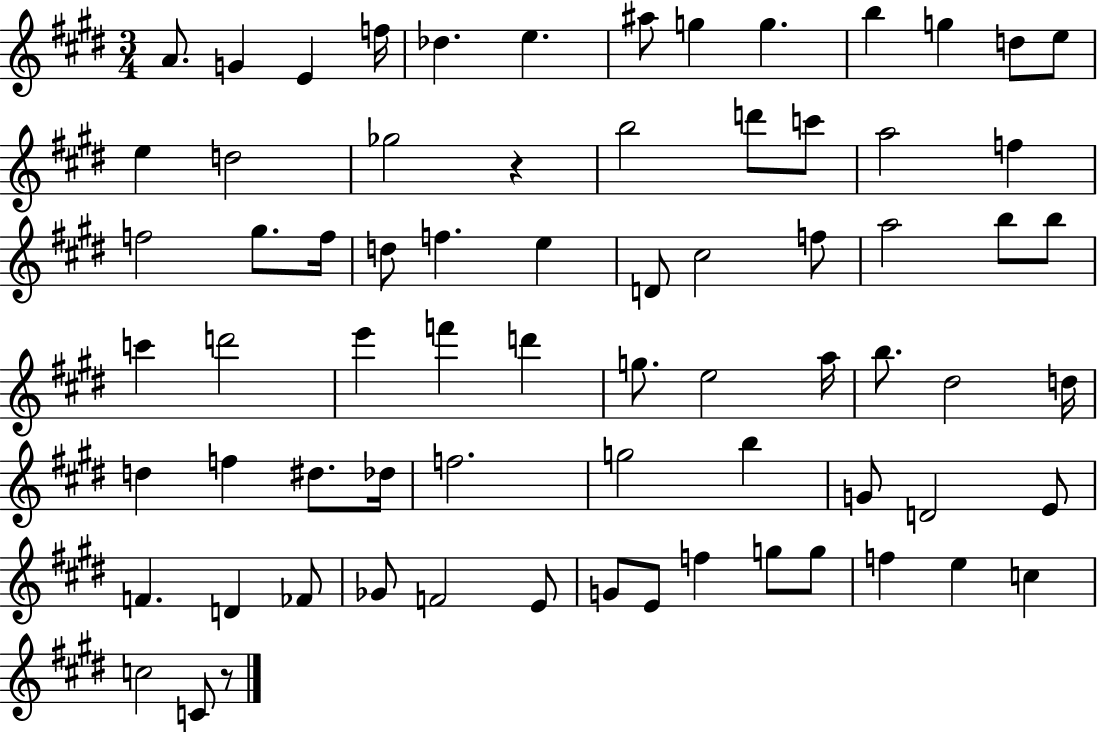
A4/e. G4/q E4/q F5/s Db5/q. E5/q. A#5/e G5/q G5/q. B5/q G5/q D5/e E5/e E5/q D5/h Gb5/h R/q B5/h D6/e C6/e A5/h F5/q F5/h G#5/e. F5/s D5/e F5/q. E5/q D4/e C#5/h F5/e A5/h B5/e B5/e C6/q D6/h E6/q F6/q D6/q G5/e. E5/h A5/s B5/e. D#5/h D5/s D5/q F5/q D#5/e. Db5/s F5/h. G5/h B5/q G4/e D4/h E4/e F4/q. D4/q Fb4/e Gb4/e F4/h E4/e G4/e E4/e F5/q G5/e G5/e F5/q E5/q C5/q C5/h C4/e R/e